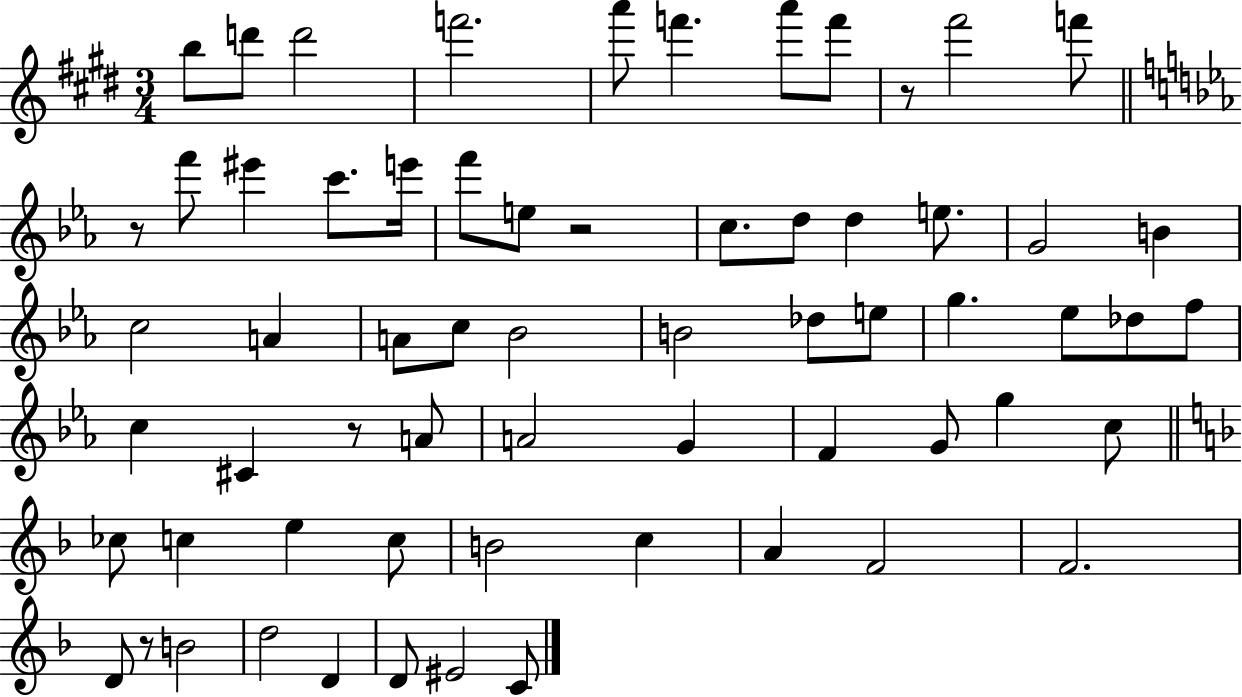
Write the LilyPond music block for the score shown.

{
  \clef treble
  \numericTimeSignature
  \time 3/4
  \key e \major
  b''8 d'''8 d'''2 | f'''2. | a'''8 f'''4. a'''8 f'''8 | r8 fis'''2 f'''8 | \break \bar "||" \break \key ees \major r8 f'''8 eis'''4 c'''8. e'''16 | f'''8 e''8 r2 | c''8. d''8 d''4 e''8. | g'2 b'4 | \break c''2 a'4 | a'8 c''8 bes'2 | b'2 des''8 e''8 | g''4. ees''8 des''8 f''8 | \break c''4 cis'4 r8 a'8 | a'2 g'4 | f'4 g'8 g''4 c''8 | \bar "||" \break \key f \major ces''8 c''4 e''4 c''8 | b'2 c''4 | a'4 f'2 | f'2. | \break d'8 r8 b'2 | d''2 d'4 | d'8 eis'2 c'8 | \bar "|."
}